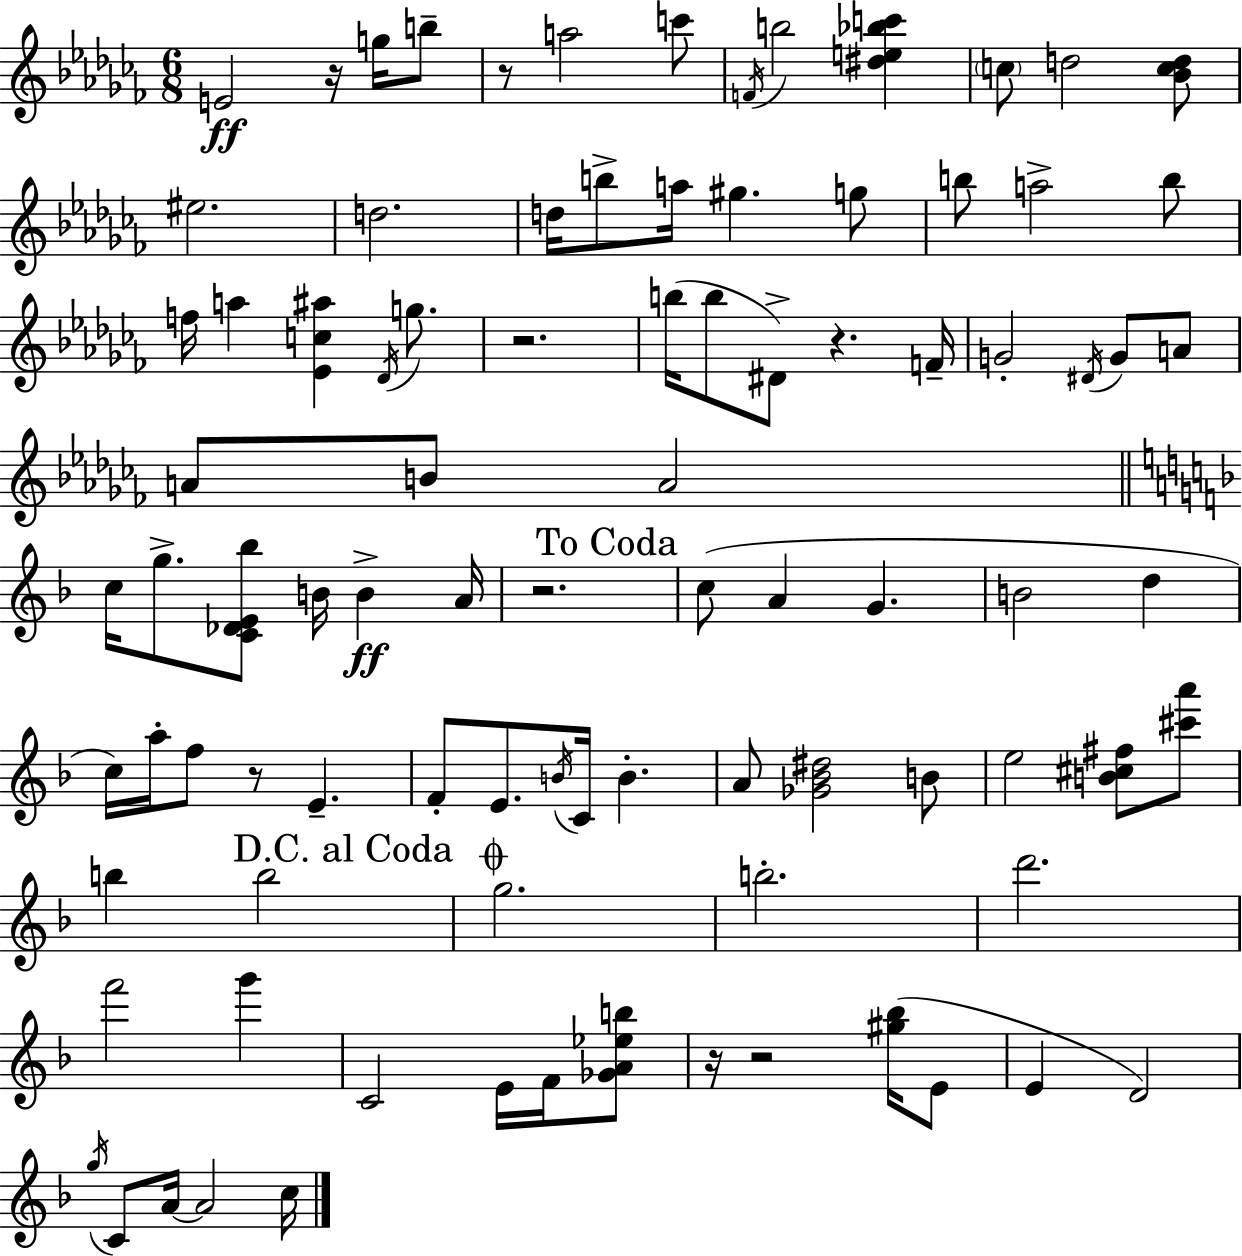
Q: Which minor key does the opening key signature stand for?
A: Ab minor